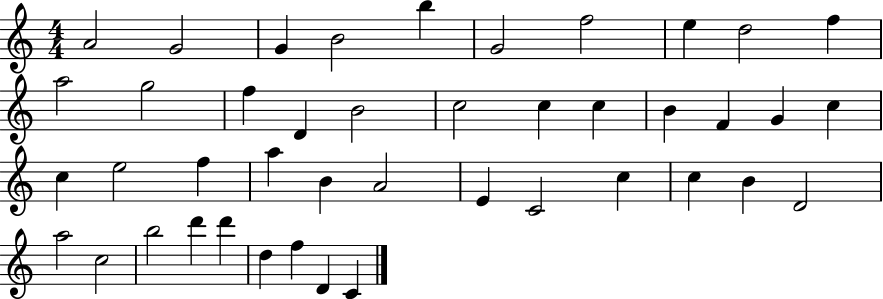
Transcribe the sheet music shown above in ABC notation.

X:1
T:
M:4/4
L:1/8
K:C
A4 G4 | G2 B4 b2 | G4 f4 | e2 d4 f2 |
a4 g4 | f2 D2 B4 | c4 c2 c2 | B2 F2 G2 c2 |
c2 e4 f2 | a2 B2 A4 | E2 C4 c2 | c2 B2 D4 |
a4 c4 | b4 d'2 d'2 | d2 f2 D2 C2 |]